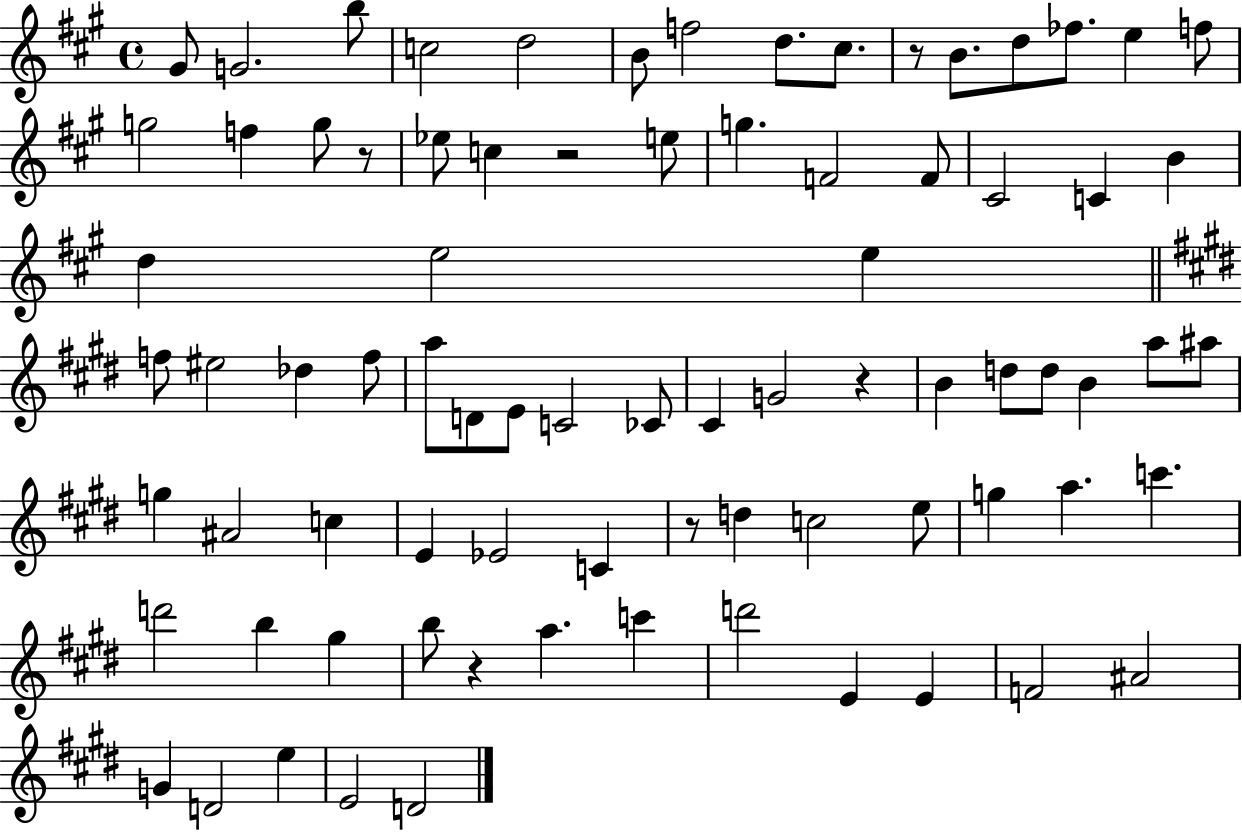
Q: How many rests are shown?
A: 6